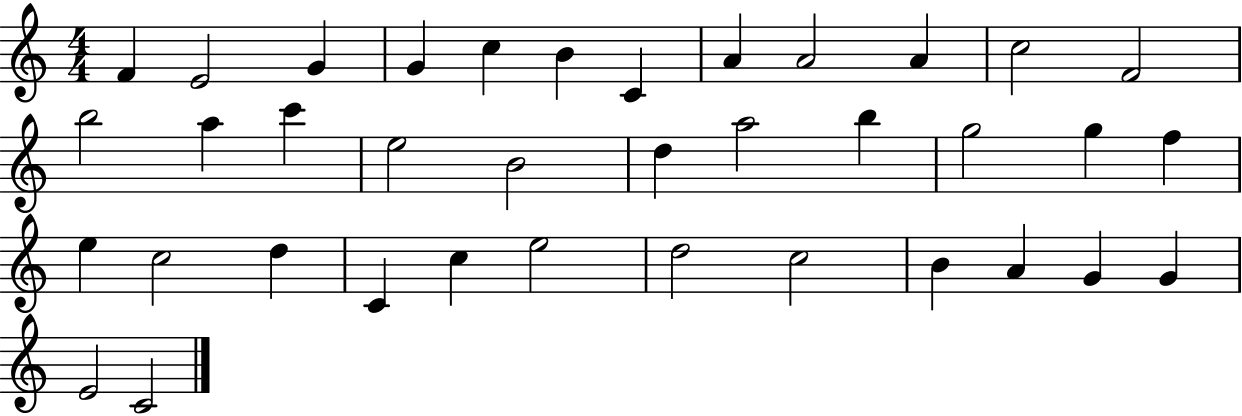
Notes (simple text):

F4/q E4/h G4/q G4/q C5/q B4/q C4/q A4/q A4/h A4/q C5/h F4/h B5/h A5/q C6/q E5/h B4/h D5/q A5/h B5/q G5/h G5/q F5/q E5/q C5/h D5/q C4/q C5/q E5/h D5/h C5/h B4/q A4/q G4/q G4/q E4/h C4/h